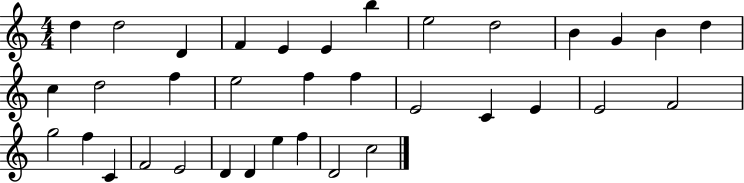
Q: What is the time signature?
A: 4/4